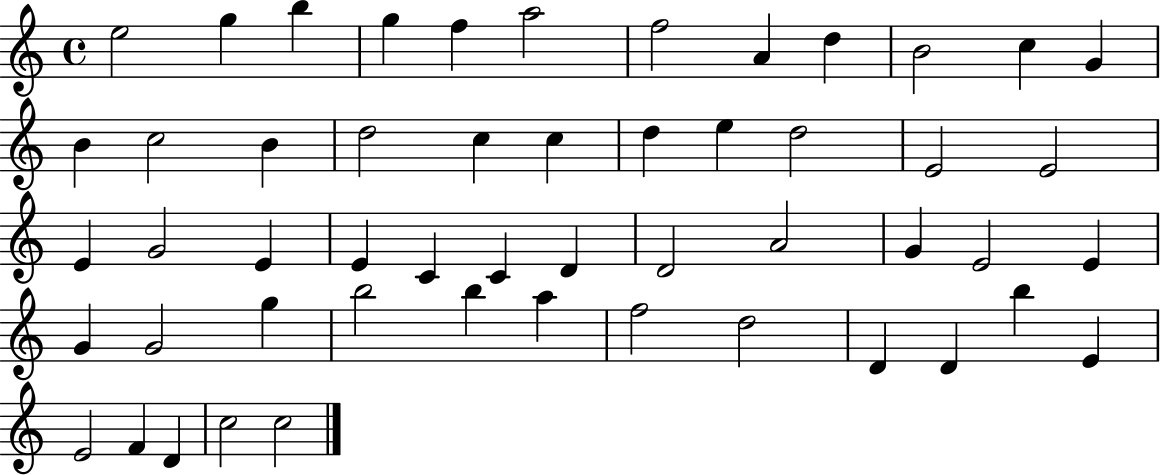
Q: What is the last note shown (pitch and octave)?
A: C5